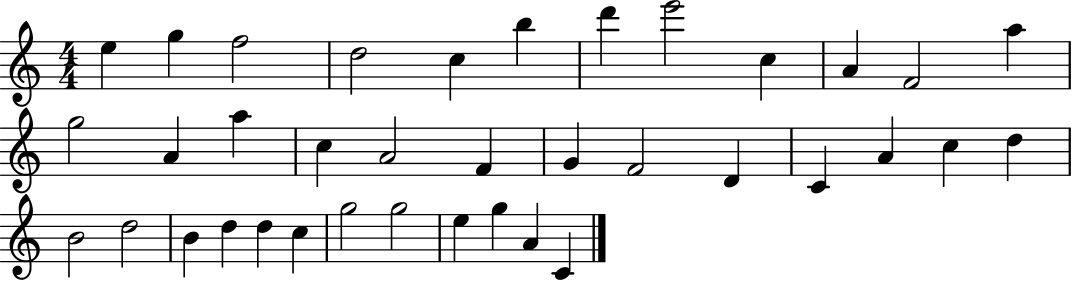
E5/q G5/q F5/h D5/h C5/q B5/q D6/q E6/h C5/q A4/q F4/h A5/q G5/h A4/q A5/q C5/q A4/h F4/q G4/q F4/h D4/q C4/q A4/q C5/q D5/q B4/h D5/h B4/q D5/q D5/q C5/q G5/h G5/h E5/q G5/q A4/q C4/q